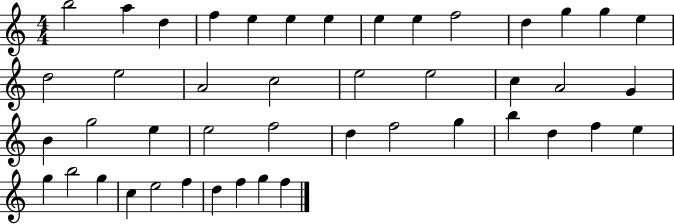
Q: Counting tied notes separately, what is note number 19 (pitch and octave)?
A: E5